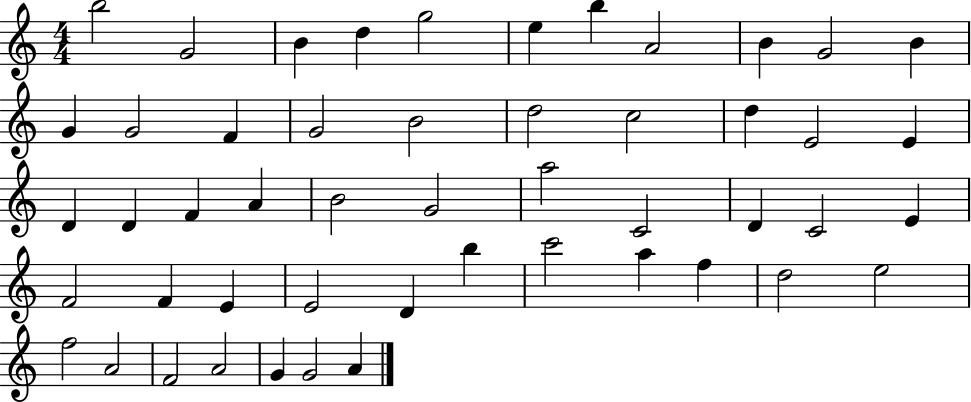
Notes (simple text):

B5/h G4/h B4/q D5/q G5/h E5/q B5/q A4/h B4/q G4/h B4/q G4/q G4/h F4/q G4/h B4/h D5/h C5/h D5/q E4/h E4/q D4/q D4/q F4/q A4/q B4/h G4/h A5/h C4/h D4/q C4/h E4/q F4/h F4/q E4/q E4/h D4/q B5/q C6/h A5/q F5/q D5/h E5/h F5/h A4/h F4/h A4/h G4/q G4/h A4/q